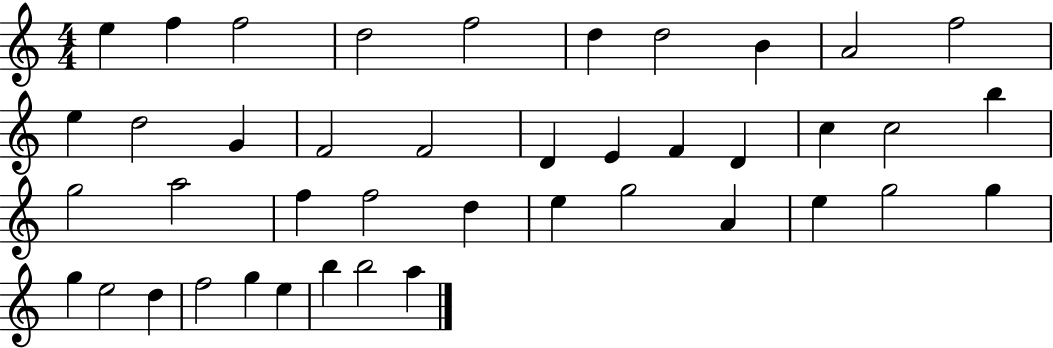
X:1
T:
M:4/4
L:1/8
K:C
e2 f2 f4 | d4 f4 | d2 d4 B2 | A4 f4 |
e2 d4 G2 | F4 F4 | D2 E2 F2 D2 | c2 c4 b2 |
g4 a4 | f2 f4 d2 | e2 g4 A2 | e2 g4 g2 |
g2 e4 d2 | f4 g2 e2 | b2 b4 a2 |]